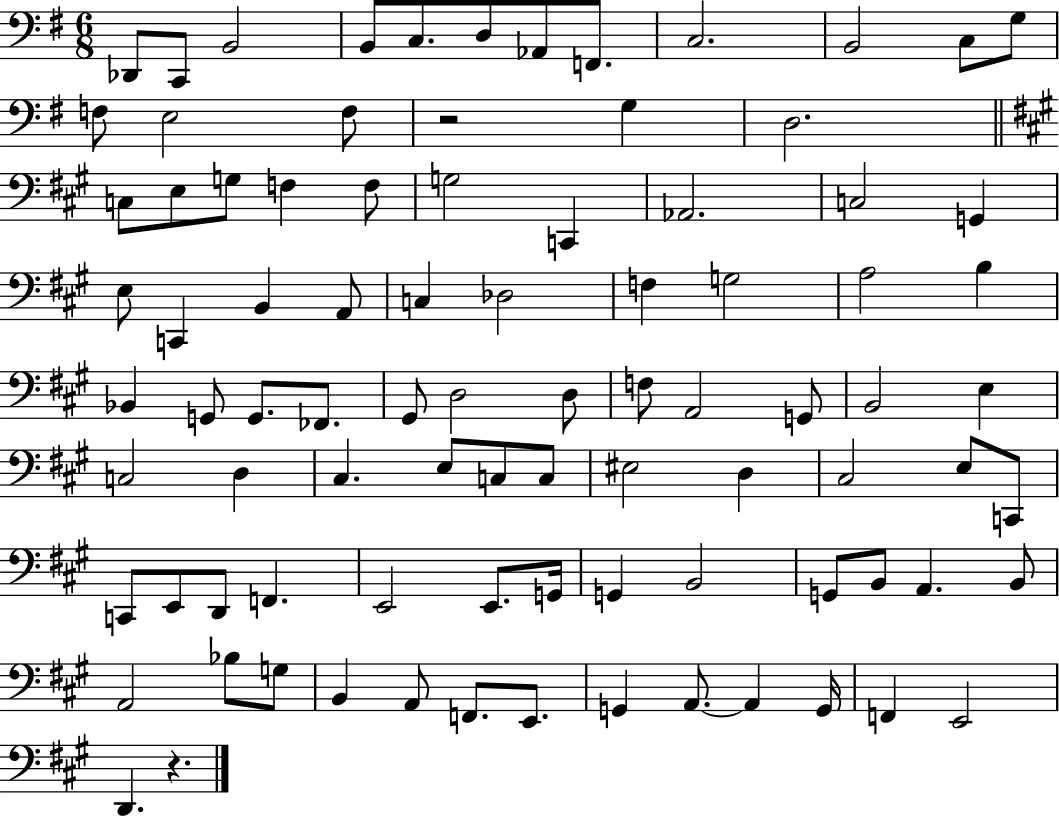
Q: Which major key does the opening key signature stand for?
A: G major